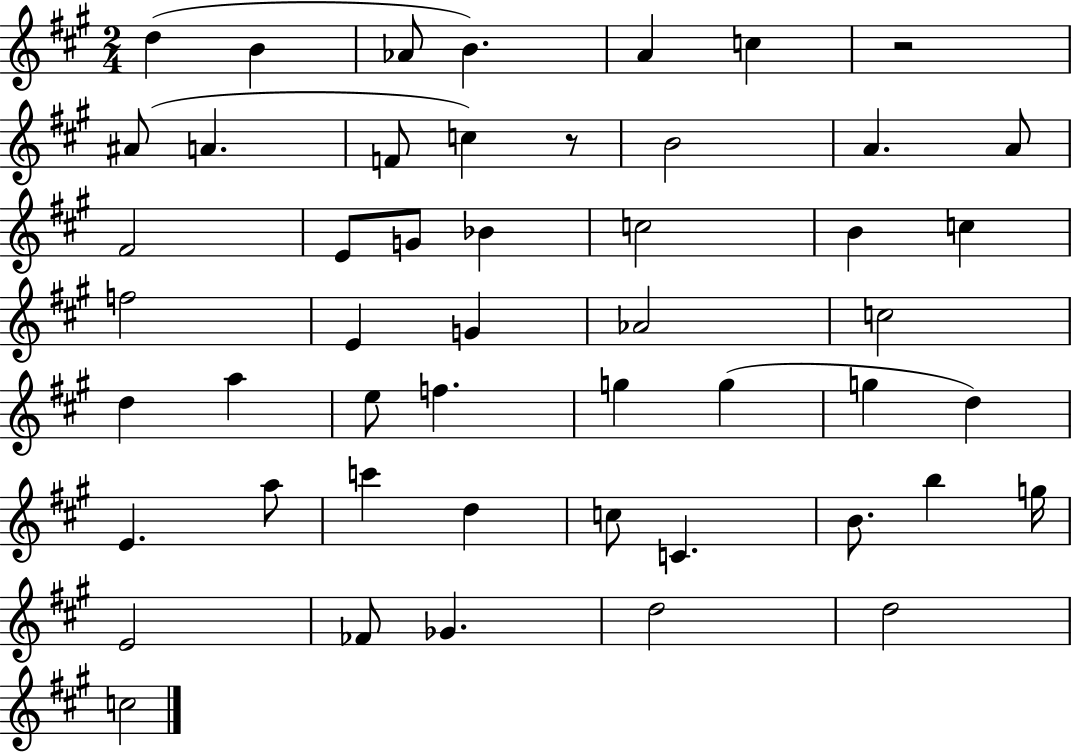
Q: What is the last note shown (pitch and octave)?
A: C5